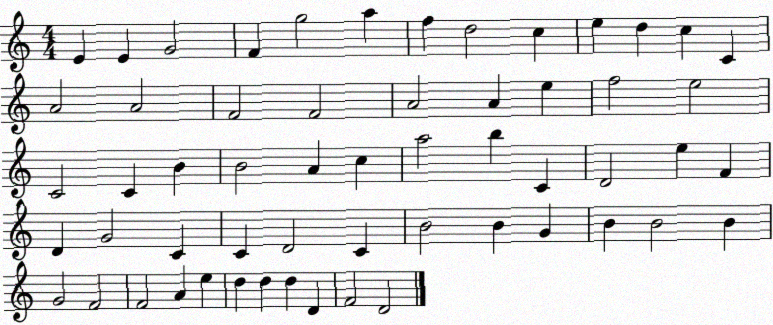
X:1
T:
M:4/4
L:1/8
K:C
E2 E2 G4 | F2 g4 a2 | f2 d4 c2 | e2 d2 c2 C2 |
A4 A4 | F4 F4 | A4 A2 e2 | f4 e4 |
C4 C2 B2 | B4 A2 c2 | a4 b2 C2 | D4 e2 F2 |
D2 G4 C2 | C2 D4 C2 | B4 B2 G2 | B2 B4 B2 |
G4 F4 | F4 A2 e2 | d2 d2 d2 D2 | F4 D4 |]